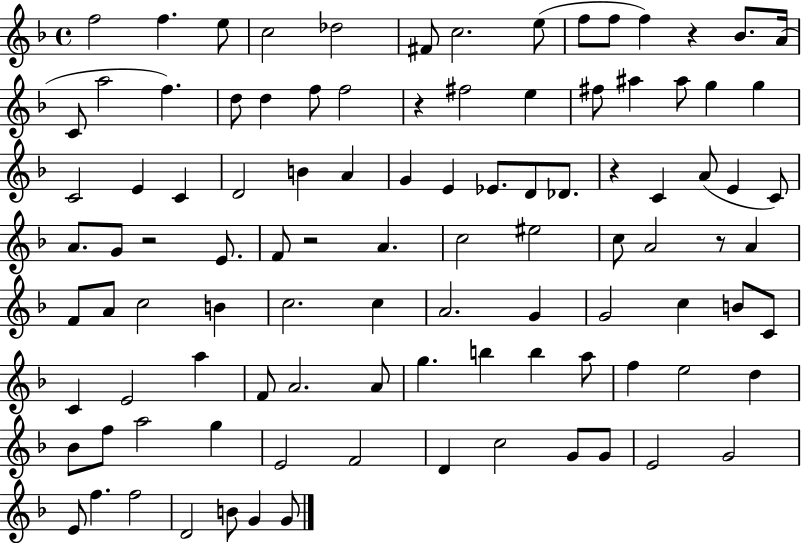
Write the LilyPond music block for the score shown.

{
  \clef treble
  \time 4/4
  \defaultTimeSignature
  \key f \major
  f''2 f''4. e''8 | c''2 des''2 | fis'8 c''2. e''8( | f''8 f''8 f''4) r4 bes'8. a'16( | \break c'8 a''2 f''4.) | d''8 d''4 f''8 f''2 | r4 fis''2 e''4 | fis''8 ais''4 ais''8 g''4 g''4 | \break c'2 e'4 c'4 | d'2 b'4 a'4 | g'4 e'4 ees'8. d'8 des'8. | r4 c'4 a'8( e'4 c'8) | \break a'8. g'8 r2 e'8. | f'8 r2 a'4. | c''2 eis''2 | c''8 a'2 r8 a'4 | \break f'8 a'8 c''2 b'4 | c''2. c''4 | a'2. g'4 | g'2 c''4 b'8 c'8 | \break c'4 e'2 a''4 | f'8 a'2. a'8 | g''4. b''4 b''4 a''8 | f''4 e''2 d''4 | \break bes'8 f''8 a''2 g''4 | e'2 f'2 | d'4 c''2 g'8 g'8 | e'2 g'2 | \break e'8 f''4. f''2 | d'2 b'8 g'4 g'8 | \bar "|."
}